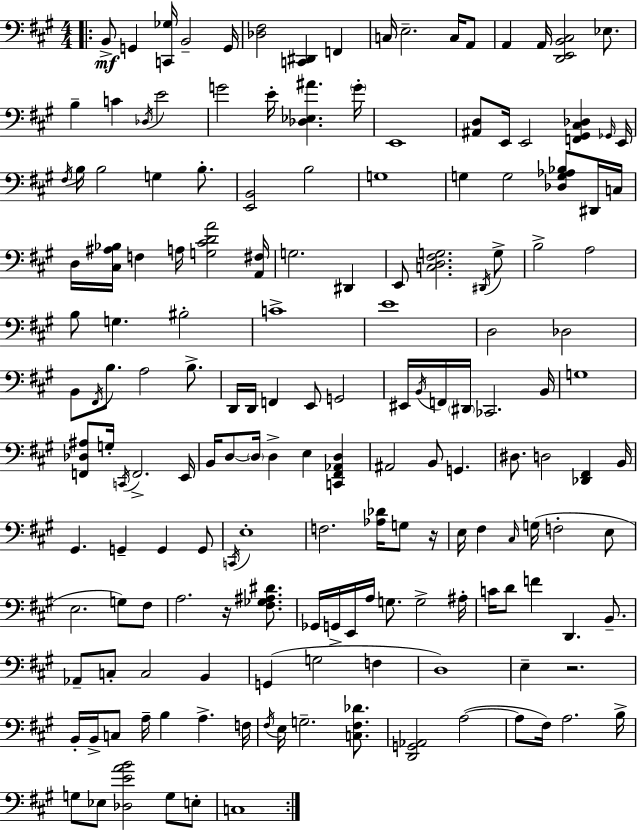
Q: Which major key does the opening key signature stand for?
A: A major